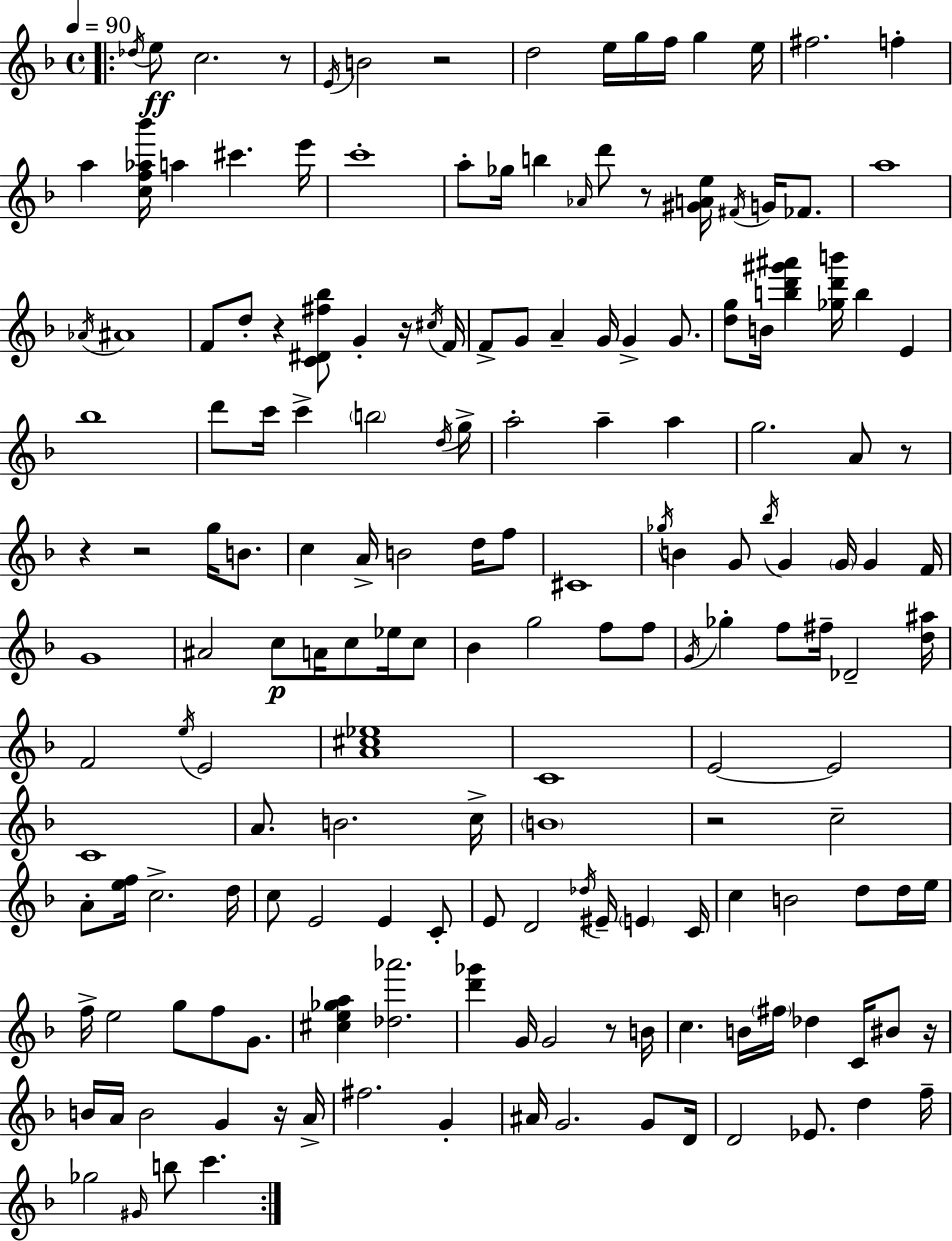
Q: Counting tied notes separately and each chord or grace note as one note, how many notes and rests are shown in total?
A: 174